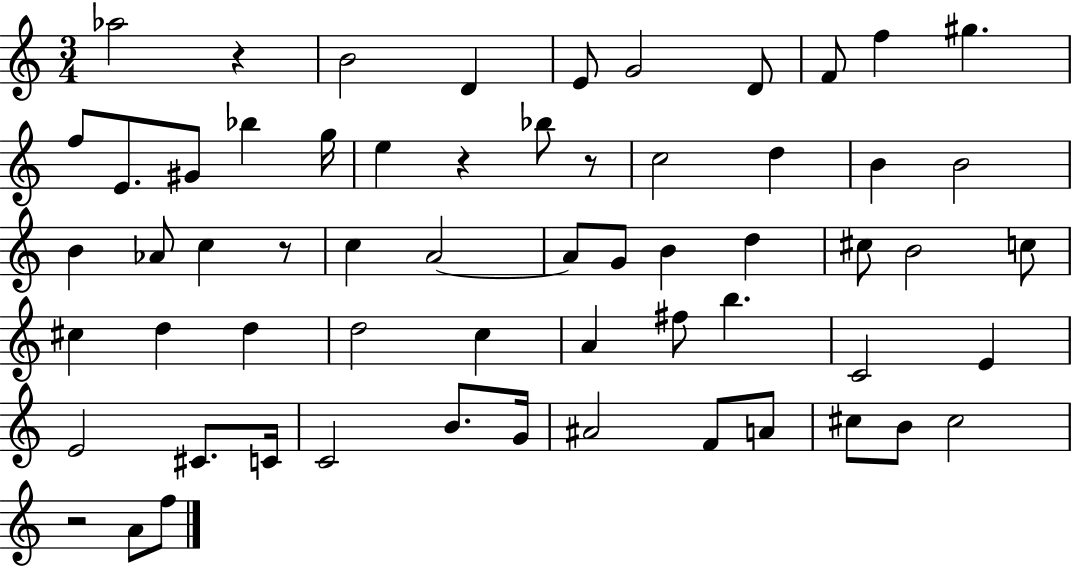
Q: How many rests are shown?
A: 5